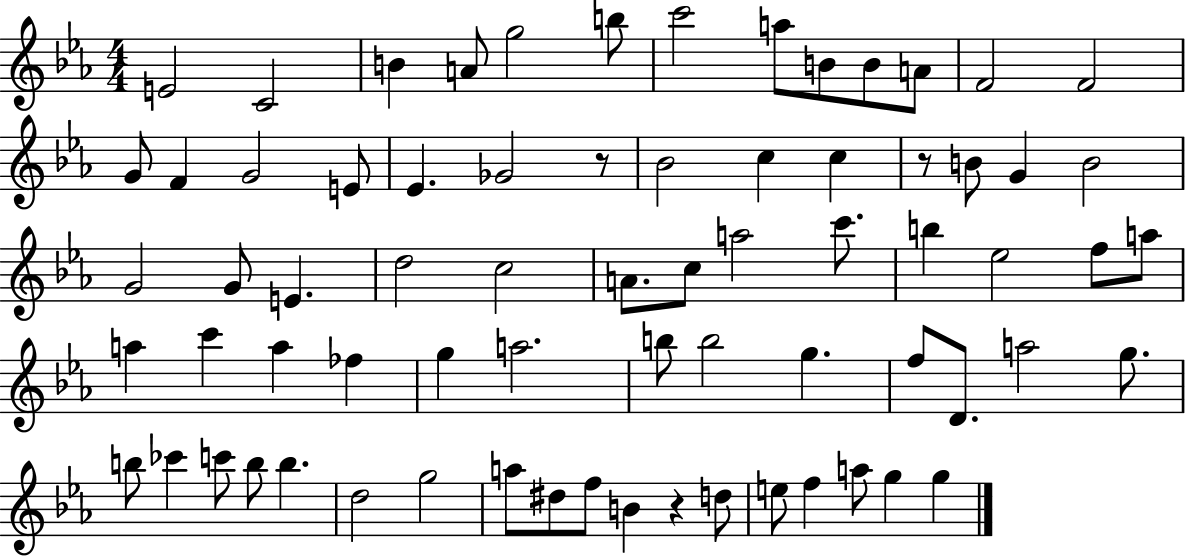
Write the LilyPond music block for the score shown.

{
  \clef treble
  \numericTimeSignature
  \time 4/4
  \key ees \major
  e'2 c'2 | b'4 a'8 g''2 b''8 | c'''2 a''8 b'8 b'8 a'8 | f'2 f'2 | \break g'8 f'4 g'2 e'8 | ees'4. ges'2 r8 | bes'2 c''4 c''4 | r8 b'8 g'4 b'2 | \break g'2 g'8 e'4. | d''2 c''2 | a'8. c''8 a''2 c'''8. | b''4 ees''2 f''8 a''8 | \break a''4 c'''4 a''4 fes''4 | g''4 a''2. | b''8 b''2 g''4. | f''8 d'8. a''2 g''8. | \break b''8 ces'''4 c'''8 b''8 b''4. | d''2 g''2 | a''8 dis''8 f''8 b'4 r4 d''8 | e''8 f''4 a''8 g''4 g''4 | \break \bar "|."
}